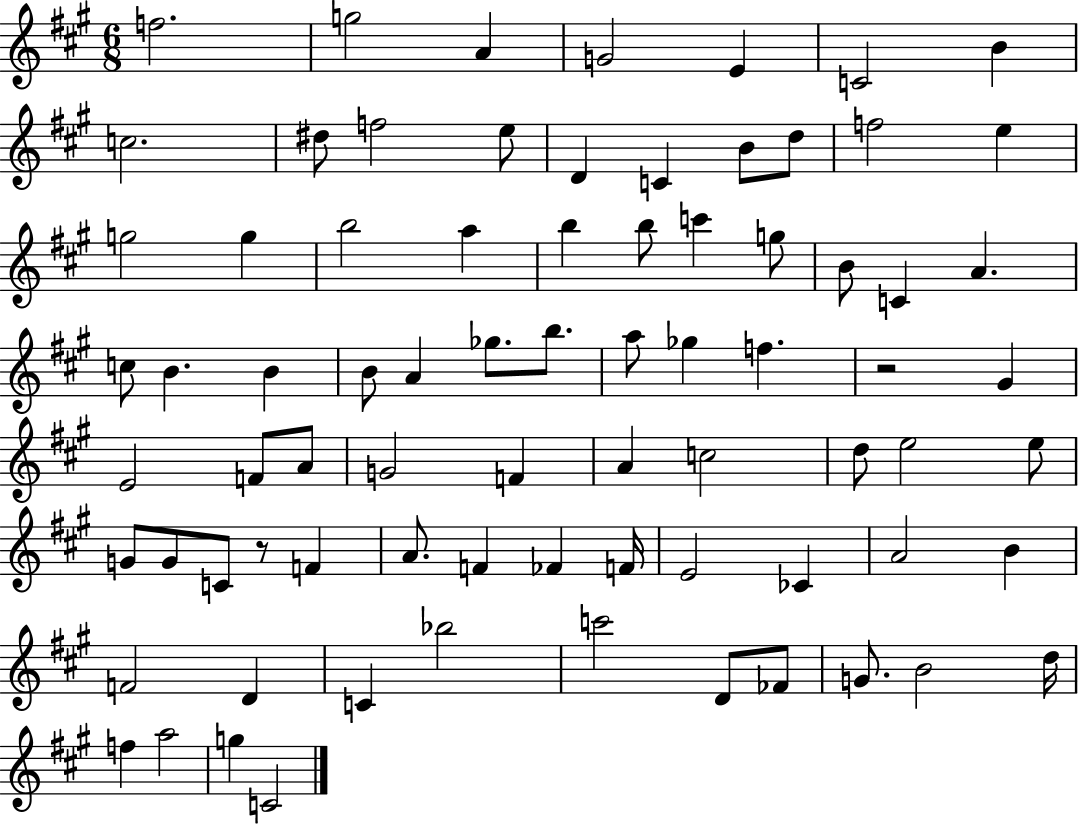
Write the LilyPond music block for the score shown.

{
  \clef treble
  \numericTimeSignature
  \time 6/8
  \key a \major
  f''2. | g''2 a'4 | g'2 e'4 | c'2 b'4 | \break c''2. | dis''8 f''2 e''8 | d'4 c'4 b'8 d''8 | f''2 e''4 | \break g''2 g''4 | b''2 a''4 | b''4 b''8 c'''4 g''8 | b'8 c'4 a'4. | \break c''8 b'4. b'4 | b'8 a'4 ges''8. b''8. | a''8 ges''4 f''4. | r2 gis'4 | \break e'2 f'8 a'8 | g'2 f'4 | a'4 c''2 | d''8 e''2 e''8 | \break g'8 g'8 c'8 r8 f'4 | a'8. f'4 fes'4 f'16 | e'2 ces'4 | a'2 b'4 | \break f'2 d'4 | c'4 bes''2 | c'''2 d'8 fes'8 | g'8. b'2 d''16 | \break f''4 a''2 | g''4 c'2 | \bar "|."
}